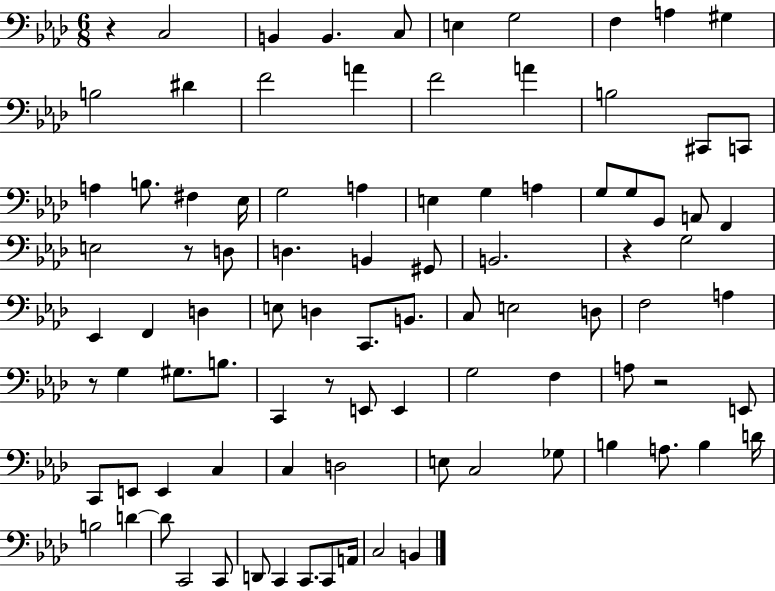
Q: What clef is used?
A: bass